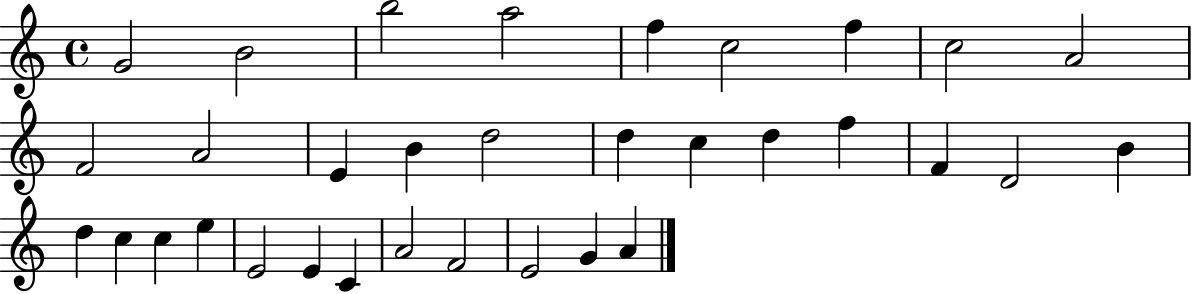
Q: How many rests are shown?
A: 0